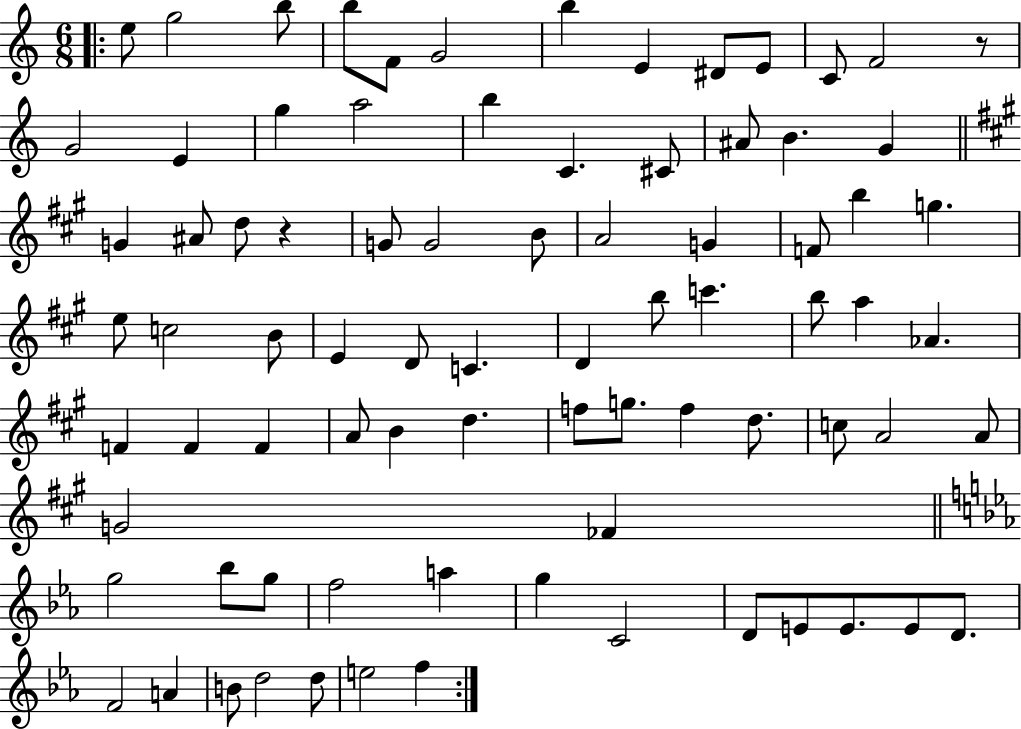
X:1
T:
M:6/8
L:1/8
K:C
|: e g4 b | b F G4 | b2 E2 ^D E | C F4 z |
G4 E2 | g2 a4 | b2 C3 ^C | ^A B3 G2 ||
K:A
=G2 ^A d z2 | =G =G4 B | A4 =G2 | =F b2 =g3 |
e =c4 B | E2 D =C3 | D2 b =c'3 | b a2 _A3 |
=F2 =F2 =F2 | A B2 d3 | =f =g3/2 =f2 d3/2 | =c A4 A |
=G4 _F2 ||
K:Cm
g4 b g | f4 =a2 | g2 C4 | D =E =E3/2 =E D3/2 |
F4 =A2 | =B d4 d | =e4 f2 :|